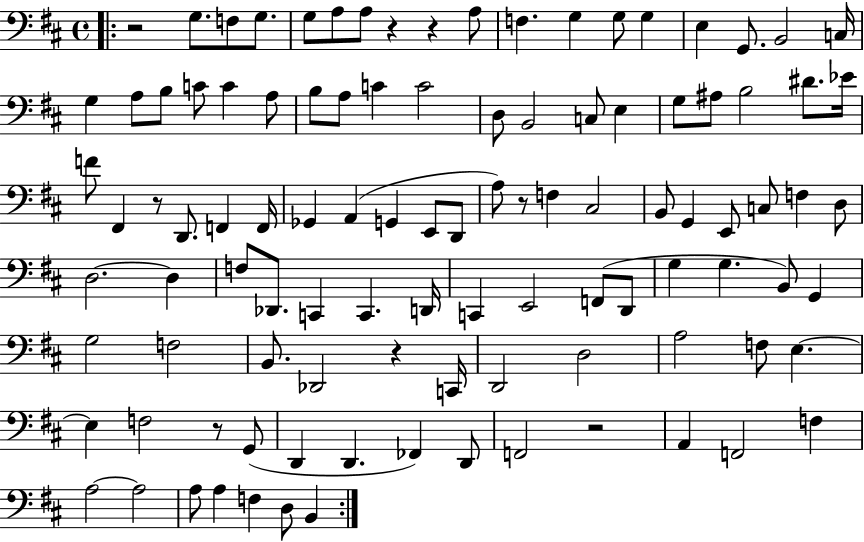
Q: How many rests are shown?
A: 8